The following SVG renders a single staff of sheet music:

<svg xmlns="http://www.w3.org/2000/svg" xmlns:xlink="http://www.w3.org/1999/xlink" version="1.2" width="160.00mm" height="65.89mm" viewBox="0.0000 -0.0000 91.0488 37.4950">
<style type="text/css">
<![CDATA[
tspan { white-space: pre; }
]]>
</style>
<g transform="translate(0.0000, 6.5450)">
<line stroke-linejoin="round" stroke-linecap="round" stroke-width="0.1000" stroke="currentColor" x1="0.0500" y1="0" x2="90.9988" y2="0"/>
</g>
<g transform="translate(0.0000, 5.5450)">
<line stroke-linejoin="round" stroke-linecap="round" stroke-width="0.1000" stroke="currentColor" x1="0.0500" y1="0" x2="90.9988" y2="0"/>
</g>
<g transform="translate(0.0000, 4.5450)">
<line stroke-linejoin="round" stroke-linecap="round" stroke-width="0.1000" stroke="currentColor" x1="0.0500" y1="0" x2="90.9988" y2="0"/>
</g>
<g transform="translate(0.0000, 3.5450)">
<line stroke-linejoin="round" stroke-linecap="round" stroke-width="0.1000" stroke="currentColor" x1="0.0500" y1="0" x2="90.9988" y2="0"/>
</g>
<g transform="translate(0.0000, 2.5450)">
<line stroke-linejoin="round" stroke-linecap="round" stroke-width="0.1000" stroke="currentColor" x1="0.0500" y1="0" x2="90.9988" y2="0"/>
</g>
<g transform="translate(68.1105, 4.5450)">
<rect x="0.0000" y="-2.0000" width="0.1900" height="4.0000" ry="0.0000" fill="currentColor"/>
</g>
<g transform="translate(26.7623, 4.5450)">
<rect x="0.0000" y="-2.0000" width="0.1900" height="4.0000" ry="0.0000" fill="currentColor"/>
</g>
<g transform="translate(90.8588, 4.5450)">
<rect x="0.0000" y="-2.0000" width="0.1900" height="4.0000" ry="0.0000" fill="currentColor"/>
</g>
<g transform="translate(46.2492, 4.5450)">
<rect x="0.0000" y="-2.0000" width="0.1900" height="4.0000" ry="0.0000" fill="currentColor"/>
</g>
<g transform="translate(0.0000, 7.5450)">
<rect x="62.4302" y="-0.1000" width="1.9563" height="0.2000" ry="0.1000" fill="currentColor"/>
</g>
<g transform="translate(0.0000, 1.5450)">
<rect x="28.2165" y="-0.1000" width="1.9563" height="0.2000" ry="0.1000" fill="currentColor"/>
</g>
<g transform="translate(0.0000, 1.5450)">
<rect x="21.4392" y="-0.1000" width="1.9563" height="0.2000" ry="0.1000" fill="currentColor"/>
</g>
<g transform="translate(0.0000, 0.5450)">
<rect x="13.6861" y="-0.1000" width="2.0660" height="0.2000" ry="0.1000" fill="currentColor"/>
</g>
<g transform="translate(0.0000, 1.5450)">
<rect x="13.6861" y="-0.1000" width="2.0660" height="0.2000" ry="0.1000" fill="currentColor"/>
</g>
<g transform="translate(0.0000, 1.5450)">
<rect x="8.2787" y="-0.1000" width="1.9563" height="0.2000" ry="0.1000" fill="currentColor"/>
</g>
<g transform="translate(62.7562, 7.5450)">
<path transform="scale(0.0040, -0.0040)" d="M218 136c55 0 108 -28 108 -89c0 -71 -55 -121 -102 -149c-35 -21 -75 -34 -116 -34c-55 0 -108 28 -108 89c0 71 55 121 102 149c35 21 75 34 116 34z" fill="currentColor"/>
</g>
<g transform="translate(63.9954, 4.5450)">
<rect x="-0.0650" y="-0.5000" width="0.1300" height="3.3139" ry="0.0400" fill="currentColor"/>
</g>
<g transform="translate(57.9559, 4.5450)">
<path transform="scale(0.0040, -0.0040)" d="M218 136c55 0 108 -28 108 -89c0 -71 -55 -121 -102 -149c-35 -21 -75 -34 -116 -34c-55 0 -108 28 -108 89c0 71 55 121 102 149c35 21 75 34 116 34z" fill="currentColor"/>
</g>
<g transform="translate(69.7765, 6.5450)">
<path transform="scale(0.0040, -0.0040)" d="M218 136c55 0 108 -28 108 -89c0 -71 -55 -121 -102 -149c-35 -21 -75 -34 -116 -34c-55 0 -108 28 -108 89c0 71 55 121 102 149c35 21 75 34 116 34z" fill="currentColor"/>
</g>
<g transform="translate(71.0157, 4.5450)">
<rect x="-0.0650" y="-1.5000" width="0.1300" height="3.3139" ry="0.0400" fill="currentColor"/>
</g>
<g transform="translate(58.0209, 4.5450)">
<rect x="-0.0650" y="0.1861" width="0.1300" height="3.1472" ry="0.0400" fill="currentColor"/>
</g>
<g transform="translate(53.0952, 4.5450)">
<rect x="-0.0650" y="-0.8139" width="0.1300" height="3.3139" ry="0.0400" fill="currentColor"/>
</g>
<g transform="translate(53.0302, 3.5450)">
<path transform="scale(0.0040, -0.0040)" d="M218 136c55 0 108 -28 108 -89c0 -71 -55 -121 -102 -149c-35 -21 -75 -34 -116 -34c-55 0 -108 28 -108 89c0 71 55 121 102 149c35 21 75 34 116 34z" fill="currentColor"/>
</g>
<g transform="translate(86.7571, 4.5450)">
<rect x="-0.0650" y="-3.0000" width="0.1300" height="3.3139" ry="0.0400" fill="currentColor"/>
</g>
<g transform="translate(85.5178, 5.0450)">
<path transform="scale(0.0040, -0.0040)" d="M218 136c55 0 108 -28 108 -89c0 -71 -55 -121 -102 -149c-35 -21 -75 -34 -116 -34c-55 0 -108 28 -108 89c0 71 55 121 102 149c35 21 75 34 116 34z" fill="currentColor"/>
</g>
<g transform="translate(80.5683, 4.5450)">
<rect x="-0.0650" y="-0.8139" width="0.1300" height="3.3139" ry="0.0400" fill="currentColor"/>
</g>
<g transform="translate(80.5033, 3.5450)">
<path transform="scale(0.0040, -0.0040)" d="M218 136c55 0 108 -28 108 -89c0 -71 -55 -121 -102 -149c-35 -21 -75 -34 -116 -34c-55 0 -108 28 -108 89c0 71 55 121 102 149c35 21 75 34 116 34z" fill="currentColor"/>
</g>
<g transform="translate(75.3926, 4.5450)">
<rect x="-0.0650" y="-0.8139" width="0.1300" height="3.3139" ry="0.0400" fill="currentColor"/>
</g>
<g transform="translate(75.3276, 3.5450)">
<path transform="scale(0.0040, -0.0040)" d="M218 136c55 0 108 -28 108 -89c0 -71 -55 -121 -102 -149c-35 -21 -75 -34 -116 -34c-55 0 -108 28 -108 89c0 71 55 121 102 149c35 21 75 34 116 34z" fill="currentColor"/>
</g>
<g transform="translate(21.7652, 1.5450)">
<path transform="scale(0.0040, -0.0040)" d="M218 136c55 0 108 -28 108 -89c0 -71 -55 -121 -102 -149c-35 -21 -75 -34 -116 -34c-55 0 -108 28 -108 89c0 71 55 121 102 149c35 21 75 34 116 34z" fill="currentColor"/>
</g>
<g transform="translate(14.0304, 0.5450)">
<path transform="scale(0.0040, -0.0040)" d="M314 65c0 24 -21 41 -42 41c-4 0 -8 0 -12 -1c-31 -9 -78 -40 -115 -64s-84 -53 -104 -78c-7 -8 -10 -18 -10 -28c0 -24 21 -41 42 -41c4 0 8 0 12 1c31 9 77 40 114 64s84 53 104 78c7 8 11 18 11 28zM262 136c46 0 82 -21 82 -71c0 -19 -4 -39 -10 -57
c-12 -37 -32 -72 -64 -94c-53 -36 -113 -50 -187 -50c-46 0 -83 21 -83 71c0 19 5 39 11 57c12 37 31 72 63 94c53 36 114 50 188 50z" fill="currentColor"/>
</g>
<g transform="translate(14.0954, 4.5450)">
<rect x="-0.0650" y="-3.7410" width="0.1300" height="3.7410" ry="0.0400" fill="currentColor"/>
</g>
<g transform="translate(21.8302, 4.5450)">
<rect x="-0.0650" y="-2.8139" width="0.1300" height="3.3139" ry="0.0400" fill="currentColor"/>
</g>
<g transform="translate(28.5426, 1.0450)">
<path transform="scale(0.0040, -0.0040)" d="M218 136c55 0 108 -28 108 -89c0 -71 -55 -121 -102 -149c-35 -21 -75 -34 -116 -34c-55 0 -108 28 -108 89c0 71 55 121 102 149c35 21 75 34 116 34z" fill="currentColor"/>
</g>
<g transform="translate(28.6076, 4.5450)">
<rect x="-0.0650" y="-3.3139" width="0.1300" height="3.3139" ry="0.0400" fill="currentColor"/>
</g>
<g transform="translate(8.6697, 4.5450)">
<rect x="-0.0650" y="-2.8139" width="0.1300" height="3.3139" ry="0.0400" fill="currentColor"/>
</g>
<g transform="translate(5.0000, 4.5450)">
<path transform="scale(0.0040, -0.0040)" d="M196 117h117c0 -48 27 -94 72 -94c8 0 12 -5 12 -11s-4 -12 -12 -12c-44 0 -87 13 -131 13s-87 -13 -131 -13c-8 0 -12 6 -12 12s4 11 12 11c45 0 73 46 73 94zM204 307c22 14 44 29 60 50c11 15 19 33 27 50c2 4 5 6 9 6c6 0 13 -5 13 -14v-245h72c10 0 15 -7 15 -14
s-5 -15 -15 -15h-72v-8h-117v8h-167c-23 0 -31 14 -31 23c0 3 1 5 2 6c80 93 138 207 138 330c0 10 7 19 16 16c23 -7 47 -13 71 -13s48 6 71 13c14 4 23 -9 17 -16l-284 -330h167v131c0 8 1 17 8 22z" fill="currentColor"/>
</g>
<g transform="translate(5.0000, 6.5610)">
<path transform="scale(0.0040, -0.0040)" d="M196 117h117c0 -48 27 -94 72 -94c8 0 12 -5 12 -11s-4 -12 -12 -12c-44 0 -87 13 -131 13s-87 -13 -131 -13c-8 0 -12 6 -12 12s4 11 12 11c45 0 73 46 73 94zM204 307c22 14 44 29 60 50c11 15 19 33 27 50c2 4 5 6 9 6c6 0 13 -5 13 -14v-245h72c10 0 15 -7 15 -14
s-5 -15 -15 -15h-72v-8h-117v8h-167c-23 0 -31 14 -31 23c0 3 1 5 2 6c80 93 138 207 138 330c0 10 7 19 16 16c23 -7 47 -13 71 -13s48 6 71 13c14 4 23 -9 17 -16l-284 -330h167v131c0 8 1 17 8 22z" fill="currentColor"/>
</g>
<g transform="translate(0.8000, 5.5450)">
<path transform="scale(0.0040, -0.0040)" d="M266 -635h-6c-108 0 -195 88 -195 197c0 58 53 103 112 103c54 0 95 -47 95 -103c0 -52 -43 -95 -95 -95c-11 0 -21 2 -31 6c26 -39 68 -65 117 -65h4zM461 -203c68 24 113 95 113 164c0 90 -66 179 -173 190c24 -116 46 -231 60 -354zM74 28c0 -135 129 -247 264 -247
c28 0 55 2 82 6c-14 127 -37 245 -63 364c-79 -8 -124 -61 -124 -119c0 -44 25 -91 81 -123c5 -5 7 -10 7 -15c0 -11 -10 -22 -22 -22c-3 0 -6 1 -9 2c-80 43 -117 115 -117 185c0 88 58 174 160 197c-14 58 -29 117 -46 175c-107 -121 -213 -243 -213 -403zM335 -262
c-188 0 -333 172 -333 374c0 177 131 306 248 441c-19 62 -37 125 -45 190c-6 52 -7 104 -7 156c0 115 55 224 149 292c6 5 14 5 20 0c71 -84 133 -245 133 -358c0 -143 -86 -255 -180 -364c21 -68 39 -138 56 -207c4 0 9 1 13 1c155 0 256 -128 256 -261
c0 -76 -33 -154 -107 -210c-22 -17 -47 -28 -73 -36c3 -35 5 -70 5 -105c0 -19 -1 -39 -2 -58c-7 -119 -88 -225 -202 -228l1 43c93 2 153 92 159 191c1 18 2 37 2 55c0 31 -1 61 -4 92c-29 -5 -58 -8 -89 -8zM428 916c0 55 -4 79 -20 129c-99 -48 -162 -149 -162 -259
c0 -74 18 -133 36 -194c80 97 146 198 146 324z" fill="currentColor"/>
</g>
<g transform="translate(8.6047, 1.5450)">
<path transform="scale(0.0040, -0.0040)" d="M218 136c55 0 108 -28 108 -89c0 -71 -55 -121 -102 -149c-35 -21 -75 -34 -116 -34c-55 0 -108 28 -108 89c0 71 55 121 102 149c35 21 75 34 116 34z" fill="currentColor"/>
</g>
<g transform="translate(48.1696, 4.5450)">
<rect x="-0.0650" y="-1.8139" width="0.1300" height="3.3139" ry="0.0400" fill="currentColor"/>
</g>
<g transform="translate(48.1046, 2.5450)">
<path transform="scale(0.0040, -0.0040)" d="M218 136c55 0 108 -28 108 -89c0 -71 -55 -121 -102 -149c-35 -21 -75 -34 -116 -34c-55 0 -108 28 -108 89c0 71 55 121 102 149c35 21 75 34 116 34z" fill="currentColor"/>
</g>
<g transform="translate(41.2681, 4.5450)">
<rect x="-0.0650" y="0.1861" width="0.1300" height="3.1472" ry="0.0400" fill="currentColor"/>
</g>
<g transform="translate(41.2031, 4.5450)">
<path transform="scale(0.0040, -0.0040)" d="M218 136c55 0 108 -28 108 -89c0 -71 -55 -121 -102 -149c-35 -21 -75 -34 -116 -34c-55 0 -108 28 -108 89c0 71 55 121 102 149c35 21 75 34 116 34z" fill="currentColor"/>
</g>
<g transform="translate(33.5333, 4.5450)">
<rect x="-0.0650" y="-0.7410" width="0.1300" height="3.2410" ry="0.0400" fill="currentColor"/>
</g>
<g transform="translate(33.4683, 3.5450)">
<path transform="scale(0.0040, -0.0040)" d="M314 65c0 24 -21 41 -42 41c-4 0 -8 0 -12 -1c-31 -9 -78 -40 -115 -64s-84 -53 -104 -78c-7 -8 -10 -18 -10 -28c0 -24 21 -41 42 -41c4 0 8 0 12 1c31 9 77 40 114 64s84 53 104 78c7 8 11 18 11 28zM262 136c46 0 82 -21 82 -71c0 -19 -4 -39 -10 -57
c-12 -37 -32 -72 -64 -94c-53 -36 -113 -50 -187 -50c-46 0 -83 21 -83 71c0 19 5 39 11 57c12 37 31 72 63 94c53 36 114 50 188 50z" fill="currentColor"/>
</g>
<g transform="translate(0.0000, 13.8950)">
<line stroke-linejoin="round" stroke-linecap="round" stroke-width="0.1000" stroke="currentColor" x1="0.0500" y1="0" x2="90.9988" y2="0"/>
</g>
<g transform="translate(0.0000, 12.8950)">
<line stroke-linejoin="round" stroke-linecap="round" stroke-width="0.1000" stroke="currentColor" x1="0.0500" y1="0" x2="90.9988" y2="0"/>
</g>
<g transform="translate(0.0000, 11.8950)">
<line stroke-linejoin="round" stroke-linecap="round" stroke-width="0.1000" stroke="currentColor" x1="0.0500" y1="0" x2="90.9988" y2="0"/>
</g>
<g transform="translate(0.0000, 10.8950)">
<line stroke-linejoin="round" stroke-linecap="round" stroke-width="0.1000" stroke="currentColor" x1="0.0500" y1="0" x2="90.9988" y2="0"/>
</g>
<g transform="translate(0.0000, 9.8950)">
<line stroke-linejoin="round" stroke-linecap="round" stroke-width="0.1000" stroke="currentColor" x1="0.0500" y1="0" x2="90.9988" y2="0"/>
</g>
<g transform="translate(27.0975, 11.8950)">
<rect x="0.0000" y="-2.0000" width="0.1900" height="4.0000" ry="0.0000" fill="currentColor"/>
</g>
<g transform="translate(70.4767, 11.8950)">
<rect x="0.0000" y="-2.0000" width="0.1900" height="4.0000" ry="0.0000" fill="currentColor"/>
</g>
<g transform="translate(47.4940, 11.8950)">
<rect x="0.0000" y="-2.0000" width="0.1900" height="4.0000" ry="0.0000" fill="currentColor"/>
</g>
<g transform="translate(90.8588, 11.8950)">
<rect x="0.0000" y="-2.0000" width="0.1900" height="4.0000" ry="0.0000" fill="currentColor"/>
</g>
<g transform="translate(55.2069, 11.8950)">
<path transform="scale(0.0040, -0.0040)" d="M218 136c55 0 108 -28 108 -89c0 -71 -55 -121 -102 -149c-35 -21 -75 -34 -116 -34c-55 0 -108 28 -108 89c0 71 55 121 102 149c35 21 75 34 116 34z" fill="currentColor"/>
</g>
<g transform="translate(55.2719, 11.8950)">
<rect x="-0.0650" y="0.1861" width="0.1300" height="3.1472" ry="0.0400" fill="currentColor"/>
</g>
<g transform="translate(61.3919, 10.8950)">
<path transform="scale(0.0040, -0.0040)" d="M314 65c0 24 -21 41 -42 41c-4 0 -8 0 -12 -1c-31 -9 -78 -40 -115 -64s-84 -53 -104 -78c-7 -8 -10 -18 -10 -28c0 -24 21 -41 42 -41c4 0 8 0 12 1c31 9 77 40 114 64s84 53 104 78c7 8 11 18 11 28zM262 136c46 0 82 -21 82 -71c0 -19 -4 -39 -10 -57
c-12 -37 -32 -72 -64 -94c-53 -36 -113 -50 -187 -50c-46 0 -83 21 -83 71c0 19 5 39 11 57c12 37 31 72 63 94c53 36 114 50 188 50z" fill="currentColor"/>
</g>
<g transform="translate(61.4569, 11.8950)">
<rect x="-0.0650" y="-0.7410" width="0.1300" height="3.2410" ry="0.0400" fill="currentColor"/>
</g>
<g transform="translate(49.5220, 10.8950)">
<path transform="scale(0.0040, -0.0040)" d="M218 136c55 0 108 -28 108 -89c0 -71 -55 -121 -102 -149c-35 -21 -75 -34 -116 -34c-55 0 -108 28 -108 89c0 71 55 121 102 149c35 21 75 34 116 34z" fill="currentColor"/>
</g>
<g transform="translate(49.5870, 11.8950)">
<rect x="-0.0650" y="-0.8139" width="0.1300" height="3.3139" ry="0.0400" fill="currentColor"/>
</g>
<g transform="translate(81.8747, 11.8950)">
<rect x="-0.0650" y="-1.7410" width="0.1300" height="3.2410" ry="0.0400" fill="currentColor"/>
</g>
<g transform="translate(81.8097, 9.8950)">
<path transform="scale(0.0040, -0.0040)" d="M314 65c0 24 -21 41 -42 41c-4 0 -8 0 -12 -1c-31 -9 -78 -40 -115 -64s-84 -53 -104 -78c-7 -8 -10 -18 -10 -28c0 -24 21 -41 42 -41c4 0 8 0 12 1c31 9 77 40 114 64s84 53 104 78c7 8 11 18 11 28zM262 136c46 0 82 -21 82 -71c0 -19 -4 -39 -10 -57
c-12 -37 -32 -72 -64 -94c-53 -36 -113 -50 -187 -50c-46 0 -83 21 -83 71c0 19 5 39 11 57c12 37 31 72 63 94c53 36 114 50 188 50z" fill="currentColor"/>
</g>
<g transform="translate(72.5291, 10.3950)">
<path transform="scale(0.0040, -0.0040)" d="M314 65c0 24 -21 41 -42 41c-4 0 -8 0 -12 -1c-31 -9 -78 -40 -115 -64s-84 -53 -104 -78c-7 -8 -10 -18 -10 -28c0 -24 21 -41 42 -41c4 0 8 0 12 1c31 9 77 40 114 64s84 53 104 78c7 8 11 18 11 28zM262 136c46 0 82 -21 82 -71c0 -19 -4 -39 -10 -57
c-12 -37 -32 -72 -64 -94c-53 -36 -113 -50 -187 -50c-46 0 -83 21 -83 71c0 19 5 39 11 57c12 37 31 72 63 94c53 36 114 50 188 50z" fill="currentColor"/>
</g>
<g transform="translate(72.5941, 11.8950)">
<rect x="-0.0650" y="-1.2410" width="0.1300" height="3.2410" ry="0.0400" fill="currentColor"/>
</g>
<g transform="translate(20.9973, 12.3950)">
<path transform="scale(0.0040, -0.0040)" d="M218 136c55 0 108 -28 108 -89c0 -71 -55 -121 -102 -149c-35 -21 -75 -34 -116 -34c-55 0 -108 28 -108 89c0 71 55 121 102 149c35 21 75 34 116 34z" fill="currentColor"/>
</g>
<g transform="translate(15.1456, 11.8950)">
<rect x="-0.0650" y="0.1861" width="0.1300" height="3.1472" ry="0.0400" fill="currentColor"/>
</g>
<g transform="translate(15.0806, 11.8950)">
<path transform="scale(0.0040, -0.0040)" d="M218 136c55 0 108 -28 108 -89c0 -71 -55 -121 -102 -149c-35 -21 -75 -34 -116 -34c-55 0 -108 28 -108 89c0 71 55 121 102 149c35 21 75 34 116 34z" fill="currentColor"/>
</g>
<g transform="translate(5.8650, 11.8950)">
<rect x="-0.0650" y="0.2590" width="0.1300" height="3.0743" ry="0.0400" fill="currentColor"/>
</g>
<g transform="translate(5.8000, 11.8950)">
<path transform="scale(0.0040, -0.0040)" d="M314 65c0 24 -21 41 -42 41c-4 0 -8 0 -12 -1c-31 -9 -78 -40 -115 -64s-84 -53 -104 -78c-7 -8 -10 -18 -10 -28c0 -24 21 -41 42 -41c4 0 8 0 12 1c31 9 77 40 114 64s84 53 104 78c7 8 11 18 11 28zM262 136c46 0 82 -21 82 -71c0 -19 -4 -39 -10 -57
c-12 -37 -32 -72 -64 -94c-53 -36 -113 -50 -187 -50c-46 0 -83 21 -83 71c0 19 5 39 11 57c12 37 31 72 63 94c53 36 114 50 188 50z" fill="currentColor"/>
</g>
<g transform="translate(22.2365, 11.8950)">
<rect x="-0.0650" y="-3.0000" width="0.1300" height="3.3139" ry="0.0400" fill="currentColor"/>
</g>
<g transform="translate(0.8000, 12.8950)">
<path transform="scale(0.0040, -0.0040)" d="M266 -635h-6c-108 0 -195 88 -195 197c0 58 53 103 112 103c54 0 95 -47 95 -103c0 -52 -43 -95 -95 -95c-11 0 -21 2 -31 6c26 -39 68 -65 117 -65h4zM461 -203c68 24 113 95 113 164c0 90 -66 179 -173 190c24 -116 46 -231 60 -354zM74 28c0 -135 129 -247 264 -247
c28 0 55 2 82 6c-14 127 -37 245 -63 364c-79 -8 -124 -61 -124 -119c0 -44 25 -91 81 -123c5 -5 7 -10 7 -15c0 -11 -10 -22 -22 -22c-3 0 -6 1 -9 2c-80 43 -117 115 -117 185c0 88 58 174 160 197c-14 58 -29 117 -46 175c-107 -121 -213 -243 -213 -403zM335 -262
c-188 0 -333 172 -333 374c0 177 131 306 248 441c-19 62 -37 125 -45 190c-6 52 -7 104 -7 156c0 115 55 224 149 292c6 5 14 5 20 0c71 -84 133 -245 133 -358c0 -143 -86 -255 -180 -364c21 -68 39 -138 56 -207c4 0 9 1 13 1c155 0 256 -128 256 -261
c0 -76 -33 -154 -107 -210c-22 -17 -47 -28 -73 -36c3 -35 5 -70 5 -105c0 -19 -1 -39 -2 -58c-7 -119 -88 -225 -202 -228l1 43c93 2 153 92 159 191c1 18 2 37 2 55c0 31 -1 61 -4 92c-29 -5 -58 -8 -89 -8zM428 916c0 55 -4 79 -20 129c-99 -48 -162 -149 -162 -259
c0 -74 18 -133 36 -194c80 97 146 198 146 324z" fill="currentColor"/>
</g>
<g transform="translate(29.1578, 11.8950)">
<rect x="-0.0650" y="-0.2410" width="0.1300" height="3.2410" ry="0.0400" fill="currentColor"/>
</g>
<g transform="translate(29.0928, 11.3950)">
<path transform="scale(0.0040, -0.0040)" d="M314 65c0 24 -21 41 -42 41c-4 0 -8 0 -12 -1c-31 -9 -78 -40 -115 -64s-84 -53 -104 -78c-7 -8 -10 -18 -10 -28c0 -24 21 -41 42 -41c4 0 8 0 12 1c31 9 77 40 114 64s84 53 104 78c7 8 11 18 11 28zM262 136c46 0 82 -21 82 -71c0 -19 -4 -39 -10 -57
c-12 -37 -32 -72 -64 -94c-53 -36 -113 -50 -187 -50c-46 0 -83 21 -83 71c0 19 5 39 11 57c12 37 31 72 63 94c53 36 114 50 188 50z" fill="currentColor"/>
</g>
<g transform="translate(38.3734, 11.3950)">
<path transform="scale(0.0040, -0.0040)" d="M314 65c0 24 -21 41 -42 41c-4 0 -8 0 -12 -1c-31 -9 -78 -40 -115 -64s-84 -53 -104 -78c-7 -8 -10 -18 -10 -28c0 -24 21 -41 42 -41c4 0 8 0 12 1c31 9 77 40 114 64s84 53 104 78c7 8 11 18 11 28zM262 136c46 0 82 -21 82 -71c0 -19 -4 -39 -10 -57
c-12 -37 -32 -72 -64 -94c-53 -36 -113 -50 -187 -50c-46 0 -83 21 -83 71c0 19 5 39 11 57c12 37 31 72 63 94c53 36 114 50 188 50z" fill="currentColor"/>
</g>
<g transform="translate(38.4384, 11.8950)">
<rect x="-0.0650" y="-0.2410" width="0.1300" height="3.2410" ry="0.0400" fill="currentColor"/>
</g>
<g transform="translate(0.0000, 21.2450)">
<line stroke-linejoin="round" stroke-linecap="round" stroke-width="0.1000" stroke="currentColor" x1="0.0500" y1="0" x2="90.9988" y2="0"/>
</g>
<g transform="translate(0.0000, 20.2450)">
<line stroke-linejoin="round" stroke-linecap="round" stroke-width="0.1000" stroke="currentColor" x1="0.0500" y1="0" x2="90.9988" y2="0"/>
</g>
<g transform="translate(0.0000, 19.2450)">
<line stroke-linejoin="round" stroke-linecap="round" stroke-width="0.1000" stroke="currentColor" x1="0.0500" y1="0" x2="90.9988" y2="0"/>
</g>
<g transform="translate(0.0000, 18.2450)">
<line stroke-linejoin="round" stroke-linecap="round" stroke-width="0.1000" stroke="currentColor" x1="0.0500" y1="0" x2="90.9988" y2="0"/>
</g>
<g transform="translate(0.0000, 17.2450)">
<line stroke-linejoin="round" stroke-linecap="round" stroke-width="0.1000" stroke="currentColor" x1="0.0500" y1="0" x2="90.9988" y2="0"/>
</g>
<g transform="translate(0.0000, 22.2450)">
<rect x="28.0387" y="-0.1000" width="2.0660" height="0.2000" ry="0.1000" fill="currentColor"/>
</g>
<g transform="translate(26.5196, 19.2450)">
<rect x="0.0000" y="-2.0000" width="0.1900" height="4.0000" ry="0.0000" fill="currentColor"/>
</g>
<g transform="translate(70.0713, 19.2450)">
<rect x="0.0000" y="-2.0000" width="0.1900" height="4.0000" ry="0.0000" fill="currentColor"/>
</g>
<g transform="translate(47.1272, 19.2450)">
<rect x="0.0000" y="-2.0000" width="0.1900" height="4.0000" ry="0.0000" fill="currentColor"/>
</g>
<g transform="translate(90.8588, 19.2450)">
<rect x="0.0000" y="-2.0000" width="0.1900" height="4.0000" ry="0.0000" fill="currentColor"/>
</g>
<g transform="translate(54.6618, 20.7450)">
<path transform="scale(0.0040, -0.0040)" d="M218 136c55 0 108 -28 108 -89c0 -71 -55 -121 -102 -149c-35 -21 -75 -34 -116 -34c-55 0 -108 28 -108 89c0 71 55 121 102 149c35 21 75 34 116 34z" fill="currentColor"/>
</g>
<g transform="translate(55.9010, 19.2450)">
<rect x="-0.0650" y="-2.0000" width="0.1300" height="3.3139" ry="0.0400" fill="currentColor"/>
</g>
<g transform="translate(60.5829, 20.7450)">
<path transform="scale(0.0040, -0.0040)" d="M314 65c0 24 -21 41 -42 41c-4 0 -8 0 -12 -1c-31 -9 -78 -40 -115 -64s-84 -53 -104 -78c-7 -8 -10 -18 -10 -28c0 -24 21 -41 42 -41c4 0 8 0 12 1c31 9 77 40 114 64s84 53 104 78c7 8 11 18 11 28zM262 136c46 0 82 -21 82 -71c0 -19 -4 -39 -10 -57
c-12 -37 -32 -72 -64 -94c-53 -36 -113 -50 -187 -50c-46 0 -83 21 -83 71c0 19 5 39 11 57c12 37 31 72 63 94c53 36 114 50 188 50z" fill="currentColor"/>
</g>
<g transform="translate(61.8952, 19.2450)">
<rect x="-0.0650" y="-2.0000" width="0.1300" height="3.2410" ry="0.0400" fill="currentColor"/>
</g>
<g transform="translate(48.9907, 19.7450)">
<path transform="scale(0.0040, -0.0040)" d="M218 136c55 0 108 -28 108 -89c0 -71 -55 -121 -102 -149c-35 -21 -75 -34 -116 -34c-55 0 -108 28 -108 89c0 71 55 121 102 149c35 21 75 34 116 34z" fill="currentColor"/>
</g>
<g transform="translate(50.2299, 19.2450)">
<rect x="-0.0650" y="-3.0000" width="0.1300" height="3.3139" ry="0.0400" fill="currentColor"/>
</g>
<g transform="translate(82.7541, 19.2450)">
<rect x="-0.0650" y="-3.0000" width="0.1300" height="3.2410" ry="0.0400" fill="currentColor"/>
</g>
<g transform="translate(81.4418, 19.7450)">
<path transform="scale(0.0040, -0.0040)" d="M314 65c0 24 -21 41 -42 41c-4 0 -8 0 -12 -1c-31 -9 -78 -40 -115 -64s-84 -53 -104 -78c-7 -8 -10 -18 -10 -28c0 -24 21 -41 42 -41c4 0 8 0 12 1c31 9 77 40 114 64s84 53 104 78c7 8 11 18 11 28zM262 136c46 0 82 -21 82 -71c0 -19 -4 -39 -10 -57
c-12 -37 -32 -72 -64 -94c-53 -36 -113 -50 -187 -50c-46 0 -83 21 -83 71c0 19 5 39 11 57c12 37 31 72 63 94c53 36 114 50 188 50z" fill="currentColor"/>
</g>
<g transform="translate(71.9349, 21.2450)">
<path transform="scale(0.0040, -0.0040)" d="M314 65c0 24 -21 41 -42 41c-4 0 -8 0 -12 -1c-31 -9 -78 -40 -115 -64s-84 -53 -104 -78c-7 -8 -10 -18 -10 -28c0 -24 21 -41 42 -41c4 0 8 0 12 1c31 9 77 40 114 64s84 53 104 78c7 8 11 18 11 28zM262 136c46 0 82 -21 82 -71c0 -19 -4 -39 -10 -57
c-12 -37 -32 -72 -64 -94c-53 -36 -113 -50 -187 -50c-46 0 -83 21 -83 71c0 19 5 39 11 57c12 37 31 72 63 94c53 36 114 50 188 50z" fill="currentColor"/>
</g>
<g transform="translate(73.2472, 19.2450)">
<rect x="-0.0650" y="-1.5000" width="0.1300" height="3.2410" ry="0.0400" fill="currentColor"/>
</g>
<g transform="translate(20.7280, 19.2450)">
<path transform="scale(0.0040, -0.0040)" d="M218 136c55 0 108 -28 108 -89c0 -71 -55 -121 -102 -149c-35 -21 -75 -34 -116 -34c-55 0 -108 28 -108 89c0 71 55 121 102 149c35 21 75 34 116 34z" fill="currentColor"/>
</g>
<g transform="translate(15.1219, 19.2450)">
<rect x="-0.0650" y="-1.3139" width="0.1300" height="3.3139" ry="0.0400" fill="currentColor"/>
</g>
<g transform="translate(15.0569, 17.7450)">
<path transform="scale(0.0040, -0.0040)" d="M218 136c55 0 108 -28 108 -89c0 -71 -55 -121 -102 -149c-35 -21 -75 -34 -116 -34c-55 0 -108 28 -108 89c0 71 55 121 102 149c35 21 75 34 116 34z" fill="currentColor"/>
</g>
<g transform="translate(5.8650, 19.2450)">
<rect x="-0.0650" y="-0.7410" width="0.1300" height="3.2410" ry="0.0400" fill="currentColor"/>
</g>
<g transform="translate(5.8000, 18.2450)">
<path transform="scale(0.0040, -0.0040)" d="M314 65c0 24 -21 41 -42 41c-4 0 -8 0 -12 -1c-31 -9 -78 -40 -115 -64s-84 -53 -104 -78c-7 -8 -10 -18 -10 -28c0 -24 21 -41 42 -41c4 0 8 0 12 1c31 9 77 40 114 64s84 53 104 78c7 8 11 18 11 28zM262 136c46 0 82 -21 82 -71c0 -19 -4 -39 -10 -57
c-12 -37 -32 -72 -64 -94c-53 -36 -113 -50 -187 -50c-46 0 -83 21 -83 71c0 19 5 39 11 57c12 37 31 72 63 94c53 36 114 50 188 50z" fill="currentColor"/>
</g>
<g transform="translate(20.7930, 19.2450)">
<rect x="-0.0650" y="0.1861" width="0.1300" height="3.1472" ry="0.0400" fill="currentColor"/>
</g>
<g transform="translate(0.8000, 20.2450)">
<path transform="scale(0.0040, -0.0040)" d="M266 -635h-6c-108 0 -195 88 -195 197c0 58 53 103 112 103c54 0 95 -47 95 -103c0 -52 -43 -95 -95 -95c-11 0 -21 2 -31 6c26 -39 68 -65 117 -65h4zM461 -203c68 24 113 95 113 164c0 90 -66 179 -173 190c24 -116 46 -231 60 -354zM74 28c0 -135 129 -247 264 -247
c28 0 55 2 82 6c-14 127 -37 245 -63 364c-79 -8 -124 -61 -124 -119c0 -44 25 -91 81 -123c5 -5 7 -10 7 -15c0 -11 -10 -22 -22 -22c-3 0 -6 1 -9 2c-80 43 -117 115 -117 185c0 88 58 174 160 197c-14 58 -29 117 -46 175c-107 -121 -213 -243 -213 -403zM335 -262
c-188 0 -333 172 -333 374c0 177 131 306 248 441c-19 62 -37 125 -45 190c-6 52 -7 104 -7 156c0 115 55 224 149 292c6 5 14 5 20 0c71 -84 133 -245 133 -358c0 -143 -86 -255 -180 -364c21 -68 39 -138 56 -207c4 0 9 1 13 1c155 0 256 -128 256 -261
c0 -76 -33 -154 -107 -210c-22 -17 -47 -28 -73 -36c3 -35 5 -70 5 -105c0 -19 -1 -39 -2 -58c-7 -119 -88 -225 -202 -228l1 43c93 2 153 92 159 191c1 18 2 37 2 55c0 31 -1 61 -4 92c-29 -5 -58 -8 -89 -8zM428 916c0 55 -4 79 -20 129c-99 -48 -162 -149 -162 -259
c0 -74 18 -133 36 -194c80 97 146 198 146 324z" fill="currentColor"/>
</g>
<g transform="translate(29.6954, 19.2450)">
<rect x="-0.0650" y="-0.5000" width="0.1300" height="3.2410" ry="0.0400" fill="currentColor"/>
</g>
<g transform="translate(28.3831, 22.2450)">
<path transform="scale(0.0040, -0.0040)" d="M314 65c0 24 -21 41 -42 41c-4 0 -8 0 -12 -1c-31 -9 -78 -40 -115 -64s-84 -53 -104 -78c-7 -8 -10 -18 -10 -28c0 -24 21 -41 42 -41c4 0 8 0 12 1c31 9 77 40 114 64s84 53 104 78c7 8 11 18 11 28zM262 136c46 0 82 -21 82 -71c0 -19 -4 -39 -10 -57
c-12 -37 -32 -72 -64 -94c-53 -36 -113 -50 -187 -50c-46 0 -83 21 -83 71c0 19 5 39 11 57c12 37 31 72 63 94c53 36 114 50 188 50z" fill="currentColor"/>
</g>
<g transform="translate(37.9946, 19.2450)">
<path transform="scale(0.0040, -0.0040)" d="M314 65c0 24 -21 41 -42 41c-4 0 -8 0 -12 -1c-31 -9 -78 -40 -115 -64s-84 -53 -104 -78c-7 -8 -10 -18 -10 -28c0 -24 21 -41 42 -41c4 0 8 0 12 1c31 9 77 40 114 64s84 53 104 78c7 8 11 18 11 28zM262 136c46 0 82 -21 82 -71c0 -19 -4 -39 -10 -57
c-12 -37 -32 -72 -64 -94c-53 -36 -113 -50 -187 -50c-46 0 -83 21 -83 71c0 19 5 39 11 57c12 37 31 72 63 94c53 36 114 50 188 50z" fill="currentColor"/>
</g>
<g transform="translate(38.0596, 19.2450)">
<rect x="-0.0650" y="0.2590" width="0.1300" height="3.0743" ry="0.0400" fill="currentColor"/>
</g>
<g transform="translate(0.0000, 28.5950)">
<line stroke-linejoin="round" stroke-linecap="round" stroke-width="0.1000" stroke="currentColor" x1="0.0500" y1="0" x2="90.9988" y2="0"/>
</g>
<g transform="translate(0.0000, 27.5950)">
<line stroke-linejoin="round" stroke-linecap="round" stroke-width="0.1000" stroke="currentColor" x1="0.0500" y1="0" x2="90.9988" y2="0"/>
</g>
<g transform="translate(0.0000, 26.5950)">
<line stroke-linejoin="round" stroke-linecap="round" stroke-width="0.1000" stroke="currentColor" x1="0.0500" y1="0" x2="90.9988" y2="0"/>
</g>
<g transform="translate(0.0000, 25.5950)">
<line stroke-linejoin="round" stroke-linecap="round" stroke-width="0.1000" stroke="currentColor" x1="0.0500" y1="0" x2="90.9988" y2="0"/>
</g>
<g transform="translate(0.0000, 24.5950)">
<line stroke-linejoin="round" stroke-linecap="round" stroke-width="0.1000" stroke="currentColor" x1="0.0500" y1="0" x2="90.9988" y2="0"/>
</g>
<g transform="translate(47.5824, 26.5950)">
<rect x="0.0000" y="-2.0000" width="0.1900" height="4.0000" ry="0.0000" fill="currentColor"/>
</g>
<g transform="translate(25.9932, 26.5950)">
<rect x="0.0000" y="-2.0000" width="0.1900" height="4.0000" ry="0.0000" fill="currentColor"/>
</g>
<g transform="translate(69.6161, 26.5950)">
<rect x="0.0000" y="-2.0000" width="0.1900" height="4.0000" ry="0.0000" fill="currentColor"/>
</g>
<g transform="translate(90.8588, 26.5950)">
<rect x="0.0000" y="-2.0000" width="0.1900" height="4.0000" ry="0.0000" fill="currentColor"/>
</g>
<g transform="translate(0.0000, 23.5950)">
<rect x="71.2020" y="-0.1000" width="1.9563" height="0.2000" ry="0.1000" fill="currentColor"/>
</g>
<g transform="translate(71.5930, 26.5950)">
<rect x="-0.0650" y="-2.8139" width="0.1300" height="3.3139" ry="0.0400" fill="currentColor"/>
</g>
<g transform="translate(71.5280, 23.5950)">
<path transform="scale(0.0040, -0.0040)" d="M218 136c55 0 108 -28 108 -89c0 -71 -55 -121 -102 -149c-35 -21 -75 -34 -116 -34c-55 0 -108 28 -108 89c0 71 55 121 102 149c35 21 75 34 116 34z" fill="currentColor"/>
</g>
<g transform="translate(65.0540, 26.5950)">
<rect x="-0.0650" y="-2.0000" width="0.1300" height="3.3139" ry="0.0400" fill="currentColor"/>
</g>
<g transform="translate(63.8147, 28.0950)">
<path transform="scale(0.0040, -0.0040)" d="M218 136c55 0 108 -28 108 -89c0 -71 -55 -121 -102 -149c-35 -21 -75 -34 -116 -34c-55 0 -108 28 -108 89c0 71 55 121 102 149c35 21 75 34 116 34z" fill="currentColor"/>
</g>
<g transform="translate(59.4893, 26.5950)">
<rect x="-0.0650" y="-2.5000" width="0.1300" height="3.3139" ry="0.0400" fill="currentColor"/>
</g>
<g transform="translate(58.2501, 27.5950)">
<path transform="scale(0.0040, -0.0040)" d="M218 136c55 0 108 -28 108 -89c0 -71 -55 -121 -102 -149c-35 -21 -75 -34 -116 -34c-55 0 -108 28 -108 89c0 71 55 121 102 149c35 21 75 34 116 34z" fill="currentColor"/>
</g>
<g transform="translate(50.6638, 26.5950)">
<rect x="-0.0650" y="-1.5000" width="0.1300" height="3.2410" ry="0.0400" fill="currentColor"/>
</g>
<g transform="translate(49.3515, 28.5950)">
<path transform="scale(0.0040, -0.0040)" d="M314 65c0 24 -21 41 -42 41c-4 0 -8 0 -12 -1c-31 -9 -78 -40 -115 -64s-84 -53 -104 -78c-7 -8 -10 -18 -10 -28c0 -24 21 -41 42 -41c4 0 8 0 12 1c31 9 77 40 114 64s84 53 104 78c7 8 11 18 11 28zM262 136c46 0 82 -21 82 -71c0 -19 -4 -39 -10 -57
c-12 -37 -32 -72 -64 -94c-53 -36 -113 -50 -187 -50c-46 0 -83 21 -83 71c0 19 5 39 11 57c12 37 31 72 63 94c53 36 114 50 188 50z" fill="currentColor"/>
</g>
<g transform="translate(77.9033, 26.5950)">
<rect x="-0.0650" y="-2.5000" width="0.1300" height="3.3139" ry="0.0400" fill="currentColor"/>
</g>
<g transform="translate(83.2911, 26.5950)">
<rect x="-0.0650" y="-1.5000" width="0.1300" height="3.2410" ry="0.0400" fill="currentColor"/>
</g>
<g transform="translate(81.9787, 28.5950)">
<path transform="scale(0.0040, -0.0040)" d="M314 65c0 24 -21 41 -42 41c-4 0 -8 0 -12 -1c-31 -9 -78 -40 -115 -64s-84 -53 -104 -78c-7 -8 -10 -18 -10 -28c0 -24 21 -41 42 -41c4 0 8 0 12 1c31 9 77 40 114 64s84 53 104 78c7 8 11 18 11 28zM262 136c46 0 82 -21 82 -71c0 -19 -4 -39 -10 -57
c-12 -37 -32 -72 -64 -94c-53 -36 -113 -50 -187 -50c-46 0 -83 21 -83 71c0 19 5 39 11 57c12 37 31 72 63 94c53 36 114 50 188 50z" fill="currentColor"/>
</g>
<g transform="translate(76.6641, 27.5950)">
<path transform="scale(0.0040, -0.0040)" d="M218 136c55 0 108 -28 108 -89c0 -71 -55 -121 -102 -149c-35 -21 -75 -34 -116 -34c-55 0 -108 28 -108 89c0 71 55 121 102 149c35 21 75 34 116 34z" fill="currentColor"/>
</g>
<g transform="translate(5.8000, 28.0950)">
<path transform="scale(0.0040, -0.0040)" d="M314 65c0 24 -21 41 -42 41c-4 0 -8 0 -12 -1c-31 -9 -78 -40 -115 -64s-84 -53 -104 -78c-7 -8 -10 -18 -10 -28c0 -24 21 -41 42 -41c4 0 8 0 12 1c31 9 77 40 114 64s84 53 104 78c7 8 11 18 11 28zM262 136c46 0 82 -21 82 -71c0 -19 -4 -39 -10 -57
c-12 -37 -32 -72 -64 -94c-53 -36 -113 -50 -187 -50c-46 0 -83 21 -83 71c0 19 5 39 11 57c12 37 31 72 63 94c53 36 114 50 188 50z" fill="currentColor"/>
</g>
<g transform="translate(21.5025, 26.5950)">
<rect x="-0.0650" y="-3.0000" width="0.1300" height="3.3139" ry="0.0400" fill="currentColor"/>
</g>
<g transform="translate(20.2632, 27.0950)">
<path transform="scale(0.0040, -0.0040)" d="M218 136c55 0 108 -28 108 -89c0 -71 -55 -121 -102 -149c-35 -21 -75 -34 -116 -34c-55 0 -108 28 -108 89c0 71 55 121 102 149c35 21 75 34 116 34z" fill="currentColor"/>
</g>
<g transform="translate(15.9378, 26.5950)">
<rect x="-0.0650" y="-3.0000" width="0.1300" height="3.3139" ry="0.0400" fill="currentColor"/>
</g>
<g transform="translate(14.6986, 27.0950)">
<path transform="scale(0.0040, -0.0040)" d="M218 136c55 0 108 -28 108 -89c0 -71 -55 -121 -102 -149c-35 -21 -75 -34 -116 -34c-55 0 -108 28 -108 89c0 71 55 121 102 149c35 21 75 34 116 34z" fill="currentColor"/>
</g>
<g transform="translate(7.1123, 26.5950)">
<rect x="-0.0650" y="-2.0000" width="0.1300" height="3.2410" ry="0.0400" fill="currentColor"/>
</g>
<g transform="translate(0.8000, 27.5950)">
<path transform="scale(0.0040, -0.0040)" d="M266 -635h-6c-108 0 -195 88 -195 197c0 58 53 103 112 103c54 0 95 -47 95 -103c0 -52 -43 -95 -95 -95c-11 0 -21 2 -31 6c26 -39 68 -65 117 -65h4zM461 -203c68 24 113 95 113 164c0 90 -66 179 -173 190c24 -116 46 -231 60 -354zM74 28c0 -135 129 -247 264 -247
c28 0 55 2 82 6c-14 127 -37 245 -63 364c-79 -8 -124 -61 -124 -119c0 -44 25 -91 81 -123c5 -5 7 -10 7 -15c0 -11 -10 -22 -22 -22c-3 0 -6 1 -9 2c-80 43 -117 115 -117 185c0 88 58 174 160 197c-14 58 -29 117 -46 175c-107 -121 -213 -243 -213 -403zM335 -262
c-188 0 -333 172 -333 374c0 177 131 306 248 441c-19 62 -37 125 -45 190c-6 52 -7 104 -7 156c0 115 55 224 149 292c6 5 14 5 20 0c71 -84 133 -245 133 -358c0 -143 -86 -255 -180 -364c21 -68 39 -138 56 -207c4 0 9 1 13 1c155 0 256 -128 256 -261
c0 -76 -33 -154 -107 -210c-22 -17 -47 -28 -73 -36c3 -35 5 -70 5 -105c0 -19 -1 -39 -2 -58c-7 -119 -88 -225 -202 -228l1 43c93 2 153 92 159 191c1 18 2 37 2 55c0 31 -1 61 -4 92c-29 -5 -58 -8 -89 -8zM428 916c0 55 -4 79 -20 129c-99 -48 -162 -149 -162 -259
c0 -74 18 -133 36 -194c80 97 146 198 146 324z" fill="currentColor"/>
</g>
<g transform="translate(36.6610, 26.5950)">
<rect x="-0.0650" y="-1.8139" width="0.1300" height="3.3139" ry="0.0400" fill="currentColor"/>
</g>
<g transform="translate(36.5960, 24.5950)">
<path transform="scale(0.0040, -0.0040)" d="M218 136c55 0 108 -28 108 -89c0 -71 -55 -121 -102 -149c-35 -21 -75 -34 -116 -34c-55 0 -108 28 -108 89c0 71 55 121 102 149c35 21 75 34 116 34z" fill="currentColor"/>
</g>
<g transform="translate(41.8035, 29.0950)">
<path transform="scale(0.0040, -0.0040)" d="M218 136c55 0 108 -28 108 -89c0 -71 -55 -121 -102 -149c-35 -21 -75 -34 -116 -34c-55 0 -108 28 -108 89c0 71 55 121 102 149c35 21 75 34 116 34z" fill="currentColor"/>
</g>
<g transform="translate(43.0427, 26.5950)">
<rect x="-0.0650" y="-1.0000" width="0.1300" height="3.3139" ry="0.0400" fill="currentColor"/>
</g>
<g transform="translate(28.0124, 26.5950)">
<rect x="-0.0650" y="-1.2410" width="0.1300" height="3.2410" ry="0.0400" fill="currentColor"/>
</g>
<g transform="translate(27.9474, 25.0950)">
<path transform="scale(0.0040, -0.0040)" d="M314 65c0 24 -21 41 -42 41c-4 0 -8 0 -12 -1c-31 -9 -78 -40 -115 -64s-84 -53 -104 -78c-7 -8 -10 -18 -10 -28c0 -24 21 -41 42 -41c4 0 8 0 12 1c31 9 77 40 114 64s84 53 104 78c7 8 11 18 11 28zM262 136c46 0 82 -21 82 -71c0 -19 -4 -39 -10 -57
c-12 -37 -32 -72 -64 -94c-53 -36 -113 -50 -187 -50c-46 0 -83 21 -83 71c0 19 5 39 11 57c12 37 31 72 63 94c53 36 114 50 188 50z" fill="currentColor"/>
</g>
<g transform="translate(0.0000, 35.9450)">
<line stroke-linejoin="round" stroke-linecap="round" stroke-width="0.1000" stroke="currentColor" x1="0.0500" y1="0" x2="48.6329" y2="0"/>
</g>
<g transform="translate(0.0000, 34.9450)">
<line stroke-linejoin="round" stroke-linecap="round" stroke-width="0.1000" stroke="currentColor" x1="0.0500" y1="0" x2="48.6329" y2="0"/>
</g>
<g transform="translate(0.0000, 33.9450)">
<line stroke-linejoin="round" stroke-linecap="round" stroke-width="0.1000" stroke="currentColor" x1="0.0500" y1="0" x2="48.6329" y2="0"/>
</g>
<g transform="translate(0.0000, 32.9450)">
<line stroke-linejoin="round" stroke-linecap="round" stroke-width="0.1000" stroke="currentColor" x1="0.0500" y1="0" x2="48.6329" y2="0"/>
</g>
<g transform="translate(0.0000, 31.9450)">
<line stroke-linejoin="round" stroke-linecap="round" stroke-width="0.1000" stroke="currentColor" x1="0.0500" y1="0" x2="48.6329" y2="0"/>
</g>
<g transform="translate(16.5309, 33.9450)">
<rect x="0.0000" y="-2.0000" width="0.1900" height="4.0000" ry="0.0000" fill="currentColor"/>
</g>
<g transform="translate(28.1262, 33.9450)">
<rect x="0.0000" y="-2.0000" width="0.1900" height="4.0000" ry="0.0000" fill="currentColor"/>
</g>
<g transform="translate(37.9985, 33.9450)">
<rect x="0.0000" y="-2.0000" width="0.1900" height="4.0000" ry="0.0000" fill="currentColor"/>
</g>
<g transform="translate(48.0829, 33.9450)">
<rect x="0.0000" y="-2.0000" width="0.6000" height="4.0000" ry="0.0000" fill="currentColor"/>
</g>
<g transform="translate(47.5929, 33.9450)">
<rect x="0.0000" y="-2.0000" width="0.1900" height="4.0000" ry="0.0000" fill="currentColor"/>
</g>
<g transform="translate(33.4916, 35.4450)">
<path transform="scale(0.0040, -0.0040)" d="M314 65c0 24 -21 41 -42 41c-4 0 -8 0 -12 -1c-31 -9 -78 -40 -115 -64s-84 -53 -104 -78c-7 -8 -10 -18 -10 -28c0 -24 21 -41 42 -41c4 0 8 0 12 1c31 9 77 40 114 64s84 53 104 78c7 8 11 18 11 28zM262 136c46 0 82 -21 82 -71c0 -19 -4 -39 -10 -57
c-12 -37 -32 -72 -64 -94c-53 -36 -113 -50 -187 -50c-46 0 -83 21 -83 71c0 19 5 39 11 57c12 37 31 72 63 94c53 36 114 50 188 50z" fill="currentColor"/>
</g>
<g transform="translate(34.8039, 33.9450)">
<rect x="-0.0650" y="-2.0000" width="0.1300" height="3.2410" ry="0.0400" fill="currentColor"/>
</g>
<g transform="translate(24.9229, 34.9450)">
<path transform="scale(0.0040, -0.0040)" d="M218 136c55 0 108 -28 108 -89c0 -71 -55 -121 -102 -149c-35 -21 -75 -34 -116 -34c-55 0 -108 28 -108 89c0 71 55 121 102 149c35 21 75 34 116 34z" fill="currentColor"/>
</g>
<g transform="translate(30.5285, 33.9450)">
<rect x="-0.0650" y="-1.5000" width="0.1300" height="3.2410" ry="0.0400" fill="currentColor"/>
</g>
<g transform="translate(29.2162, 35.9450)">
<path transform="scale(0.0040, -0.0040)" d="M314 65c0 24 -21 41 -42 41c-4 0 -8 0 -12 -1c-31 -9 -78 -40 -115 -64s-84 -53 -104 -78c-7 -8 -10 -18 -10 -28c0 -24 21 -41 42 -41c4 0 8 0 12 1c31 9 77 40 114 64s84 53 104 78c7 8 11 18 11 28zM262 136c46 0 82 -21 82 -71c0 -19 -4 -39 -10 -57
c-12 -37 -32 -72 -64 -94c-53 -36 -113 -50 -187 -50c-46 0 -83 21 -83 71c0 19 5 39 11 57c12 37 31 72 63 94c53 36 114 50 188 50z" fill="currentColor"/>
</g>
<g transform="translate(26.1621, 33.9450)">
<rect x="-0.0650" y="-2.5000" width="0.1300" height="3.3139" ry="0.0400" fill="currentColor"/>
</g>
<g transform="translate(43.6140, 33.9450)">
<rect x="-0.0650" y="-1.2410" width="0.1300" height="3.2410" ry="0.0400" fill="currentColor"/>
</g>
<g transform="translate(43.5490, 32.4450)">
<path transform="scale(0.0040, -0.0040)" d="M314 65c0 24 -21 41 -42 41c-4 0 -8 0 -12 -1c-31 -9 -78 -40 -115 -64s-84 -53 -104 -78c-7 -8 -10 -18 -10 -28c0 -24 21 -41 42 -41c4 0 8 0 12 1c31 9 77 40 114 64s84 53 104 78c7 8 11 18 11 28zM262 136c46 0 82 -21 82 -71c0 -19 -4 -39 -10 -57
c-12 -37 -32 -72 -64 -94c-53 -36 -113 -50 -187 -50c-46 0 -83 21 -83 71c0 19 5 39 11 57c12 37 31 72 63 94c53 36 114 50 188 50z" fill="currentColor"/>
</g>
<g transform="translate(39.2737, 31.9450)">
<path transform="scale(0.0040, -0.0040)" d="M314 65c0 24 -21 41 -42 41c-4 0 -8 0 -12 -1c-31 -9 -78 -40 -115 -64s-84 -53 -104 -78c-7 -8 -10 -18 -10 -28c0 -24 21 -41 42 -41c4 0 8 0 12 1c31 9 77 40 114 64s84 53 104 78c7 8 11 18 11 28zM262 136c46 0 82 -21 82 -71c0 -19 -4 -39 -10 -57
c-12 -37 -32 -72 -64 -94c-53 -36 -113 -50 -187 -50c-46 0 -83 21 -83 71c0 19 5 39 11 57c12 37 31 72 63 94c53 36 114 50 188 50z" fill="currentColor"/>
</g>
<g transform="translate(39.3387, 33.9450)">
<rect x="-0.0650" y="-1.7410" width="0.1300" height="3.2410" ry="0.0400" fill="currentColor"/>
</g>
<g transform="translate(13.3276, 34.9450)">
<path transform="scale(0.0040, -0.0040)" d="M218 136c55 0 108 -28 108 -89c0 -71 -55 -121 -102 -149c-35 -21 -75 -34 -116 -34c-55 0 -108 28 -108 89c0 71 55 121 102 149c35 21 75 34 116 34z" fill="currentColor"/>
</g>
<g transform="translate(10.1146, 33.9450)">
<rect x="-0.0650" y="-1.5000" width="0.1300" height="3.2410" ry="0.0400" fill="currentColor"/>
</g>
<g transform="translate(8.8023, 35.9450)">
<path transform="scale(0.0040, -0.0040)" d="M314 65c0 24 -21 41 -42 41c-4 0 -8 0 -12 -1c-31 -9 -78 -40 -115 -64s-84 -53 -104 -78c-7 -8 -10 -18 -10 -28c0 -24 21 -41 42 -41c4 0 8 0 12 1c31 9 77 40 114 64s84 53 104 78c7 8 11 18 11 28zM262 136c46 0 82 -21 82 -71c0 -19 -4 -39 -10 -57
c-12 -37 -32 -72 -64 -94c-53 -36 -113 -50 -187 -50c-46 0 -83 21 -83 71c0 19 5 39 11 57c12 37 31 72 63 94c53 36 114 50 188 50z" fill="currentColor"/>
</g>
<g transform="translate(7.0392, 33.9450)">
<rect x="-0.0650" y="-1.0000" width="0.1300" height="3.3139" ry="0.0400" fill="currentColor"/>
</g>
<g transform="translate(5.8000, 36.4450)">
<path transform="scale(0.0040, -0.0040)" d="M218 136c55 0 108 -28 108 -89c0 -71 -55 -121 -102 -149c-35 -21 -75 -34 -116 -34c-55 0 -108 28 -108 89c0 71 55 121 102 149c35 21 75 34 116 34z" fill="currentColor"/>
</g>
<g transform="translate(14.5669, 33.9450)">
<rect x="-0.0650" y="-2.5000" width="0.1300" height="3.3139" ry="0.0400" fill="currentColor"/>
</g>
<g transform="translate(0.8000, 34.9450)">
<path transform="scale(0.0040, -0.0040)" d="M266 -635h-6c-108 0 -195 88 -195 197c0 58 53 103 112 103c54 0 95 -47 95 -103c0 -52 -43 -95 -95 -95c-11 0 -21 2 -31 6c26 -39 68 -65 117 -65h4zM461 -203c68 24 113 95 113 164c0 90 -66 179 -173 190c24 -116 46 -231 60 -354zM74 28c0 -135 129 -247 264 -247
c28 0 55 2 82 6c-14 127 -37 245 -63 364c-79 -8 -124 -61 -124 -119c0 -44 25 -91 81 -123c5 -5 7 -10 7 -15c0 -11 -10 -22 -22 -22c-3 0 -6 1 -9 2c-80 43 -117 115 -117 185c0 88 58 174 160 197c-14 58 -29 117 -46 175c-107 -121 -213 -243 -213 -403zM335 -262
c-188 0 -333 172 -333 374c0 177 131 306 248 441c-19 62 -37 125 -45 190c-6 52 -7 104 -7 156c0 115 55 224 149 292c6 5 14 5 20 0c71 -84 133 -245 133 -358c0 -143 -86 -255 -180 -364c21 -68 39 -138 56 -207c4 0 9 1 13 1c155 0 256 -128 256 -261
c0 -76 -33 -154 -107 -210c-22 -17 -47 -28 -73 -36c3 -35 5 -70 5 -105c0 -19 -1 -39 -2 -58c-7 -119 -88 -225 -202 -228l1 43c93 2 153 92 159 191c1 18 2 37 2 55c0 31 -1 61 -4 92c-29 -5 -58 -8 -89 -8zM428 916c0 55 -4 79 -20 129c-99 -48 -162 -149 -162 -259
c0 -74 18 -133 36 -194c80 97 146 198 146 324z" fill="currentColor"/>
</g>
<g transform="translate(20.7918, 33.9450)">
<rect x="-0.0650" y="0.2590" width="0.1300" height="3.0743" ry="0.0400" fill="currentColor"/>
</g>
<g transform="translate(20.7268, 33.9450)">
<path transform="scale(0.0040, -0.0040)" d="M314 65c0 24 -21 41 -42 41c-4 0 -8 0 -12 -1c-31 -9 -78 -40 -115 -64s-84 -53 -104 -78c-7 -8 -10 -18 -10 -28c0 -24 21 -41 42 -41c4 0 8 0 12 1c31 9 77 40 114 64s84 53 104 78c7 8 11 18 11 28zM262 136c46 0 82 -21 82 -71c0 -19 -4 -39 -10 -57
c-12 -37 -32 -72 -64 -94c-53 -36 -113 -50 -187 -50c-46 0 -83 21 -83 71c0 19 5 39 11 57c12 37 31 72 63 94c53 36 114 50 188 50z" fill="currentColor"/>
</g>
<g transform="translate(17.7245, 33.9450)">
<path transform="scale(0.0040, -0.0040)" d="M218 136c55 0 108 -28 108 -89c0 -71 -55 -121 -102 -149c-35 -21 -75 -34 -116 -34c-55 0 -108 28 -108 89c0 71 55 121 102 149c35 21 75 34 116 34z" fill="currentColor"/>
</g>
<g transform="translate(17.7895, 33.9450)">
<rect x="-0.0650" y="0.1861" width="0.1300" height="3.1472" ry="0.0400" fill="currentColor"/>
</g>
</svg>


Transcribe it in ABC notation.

X:1
T:
M:4/4
L:1/8
K:C
a2 c'4 a2 | b2 d4 B2 | f2 d2 B2 C2 | E2 d2 d2 A2 |
B4 B2 A2 | c4 c4 | d2 B2 d4 | e4 f4 |
d4 e2 B2 | C4 B4 | A2 F2 F4 | E4 A4 |
F4 A2 A2 | e4 f2 D2 | E4 G2 F2 | a2 G2 E4 |
D2 E4 G2 | B2 B4 G2 | E4 F4 | f4 e4 |]